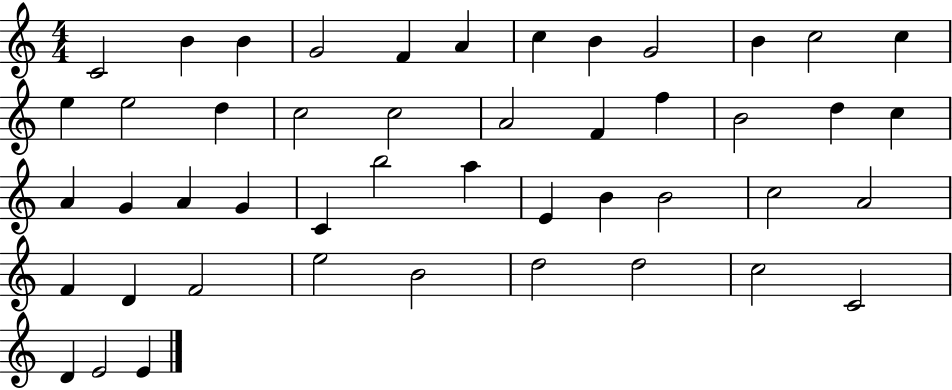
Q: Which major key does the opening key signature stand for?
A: C major